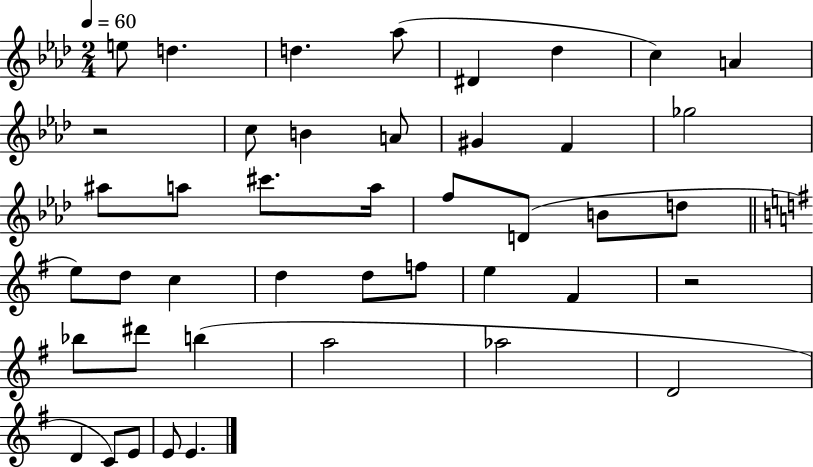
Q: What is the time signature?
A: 2/4